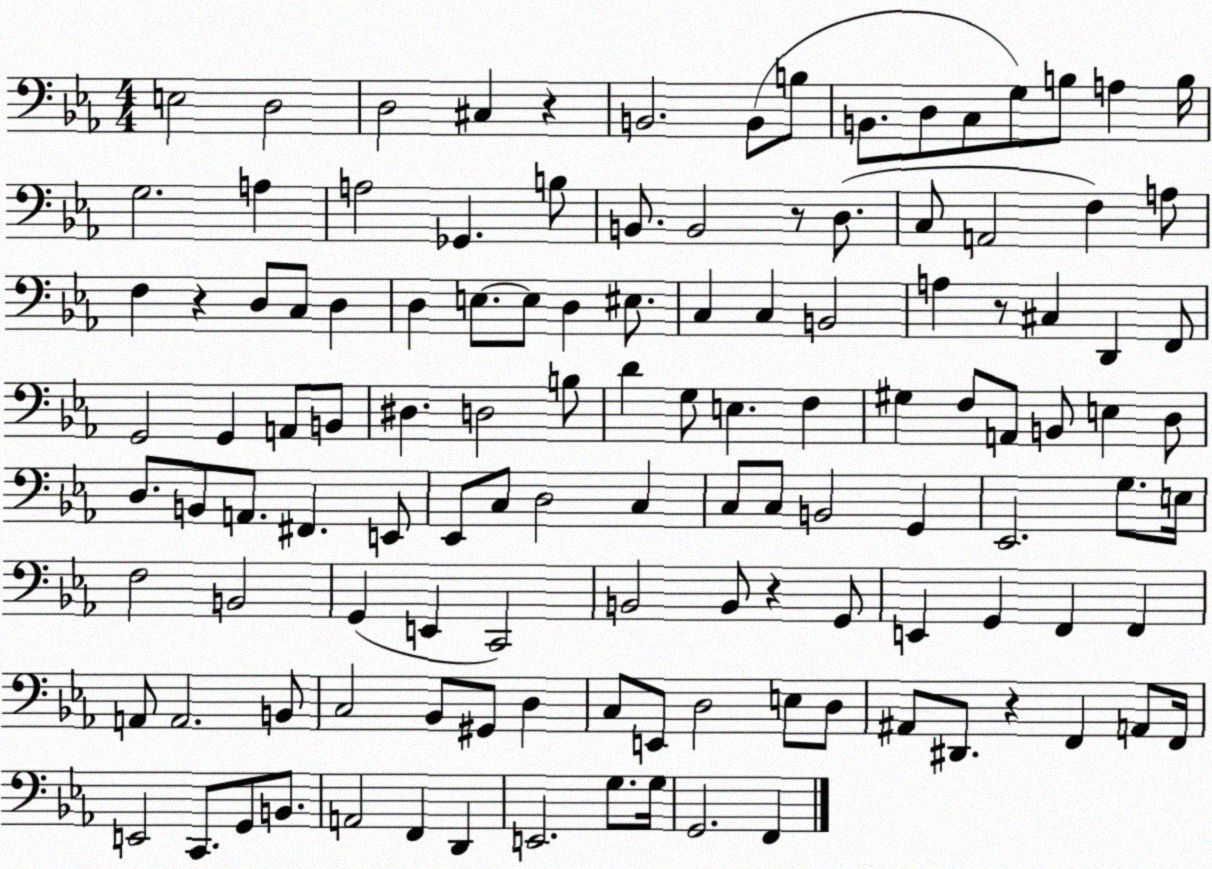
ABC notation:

X:1
T:
M:4/4
L:1/8
K:Eb clef=bass
=E,4 D,4 | D,4 ^C,2 z2 | =B,,6 (=B,, =B, | =B,,3/2 D, C, G,) =B, =A,2 =B,/2 |
G,6 =A,2 | =A,4 _G,,3 =B, | =B,,3/2 =B,,4 z (D,3/2 | C, =A,,4 F,2) =A, |
F,2 z2 D, C, D,2 | D,2 =E,3/2- =E, D,2 ^E,3/2 | C,2 C,2 =B,,4 | =A,2 z ^C,2 D,,2 F,, |
G,,4 G,,2 =A,, =B,, | ^D,3 =D,4 =B, | D2 G, =E,3 F,2 | ^G,2 F, =A,, =B,, =E,2 D, |
D,3/2 =B,, =A,,3/2 ^F,,3 =E,, | E,, C, D,4 C,2 | C, C, =B,,4 G,,2 | E,,6 G,3/2 =E,/2 |
F,4 =B,,4 | (G,,2 =E,,2 C,,4) | =B,,4 =B,, z2 G,, | =E,,2 G,,2 F,,2 F,,2 |
=A,, =A,,6 =B,, | C,4 B,, ^G,, D,2 | C, =E,, D,4 =E, D, | ^A,, ^D,,3/2 z2 F,,2 =A,, F,,/2 |
=E,,4 C,,3/2 G,, =B,,3/2 | =A,,4 F,,2 D,,2 | =E,,6 G,3/2 G,/2 | G,,6 F,,2 |]